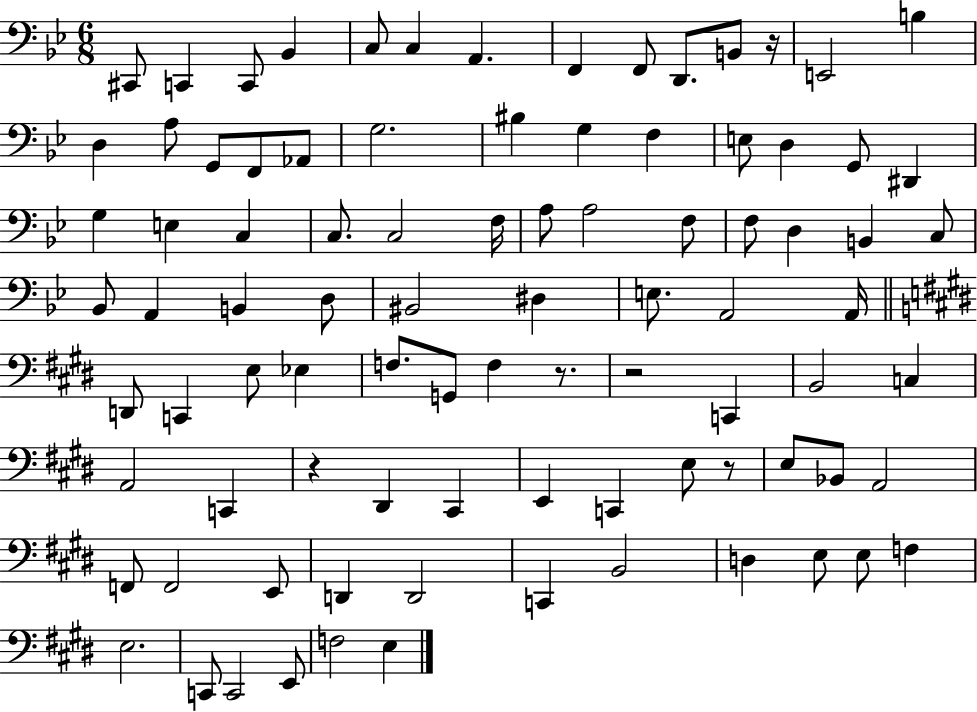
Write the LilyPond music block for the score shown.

{
  \clef bass
  \numericTimeSignature
  \time 6/8
  \key bes \major
  cis,8 c,4 c,8 bes,4 | c8 c4 a,4. | f,4 f,8 d,8. b,8 r16 | e,2 b4 | \break d4 a8 g,8 f,8 aes,8 | g2. | bis4 g4 f4 | e8 d4 g,8 dis,4 | \break g4 e4 c4 | c8. c2 f16 | a8 a2 f8 | f8 d4 b,4 c8 | \break bes,8 a,4 b,4 d8 | bis,2 dis4 | e8. a,2 a,16 | \bar "||" \break \key e \major d,8 c,4 e8 ees4 | f8. g,8 f4 r8. | r2 c,4 | b,2 c4 | \break a,2 c,4 | r4 dis,4 cis,4 | e,4 c,4 e8 r8 | e8 bes,8 a,2 | \break f,8 f,2 e,8 | d,4 d,2 | c,4 b,2 | d4 e8 e8 f4 | \break e2. | c,8 c,2 e,8 | f2 e4 | \bar "|."
}